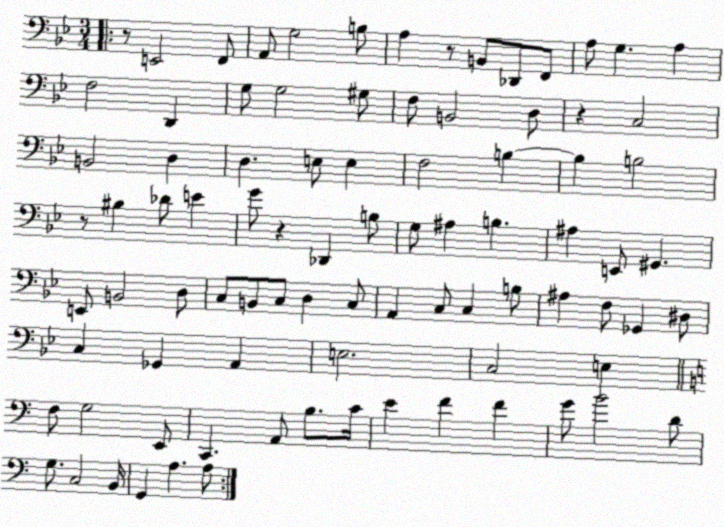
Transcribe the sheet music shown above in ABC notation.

X:1
T:
M:3/4
L:1/8
K:Bb clef=bass
|: z =E,,4 F,, | A,, G,4 =B, | A,2 z =B,, _D,, F,, | A, G,3 A,2 |
F,4 D,,2 | G, G,4 ^G, | F, =B,,4 D, | z2 C,4 |
=B,,4 D,2 | D,3 =E, =E,2 | F,4 =B,2- | =B,2 =B,4 |
z ^B,2 _D =E2 | G z2 _D,,2 =B, | G, ^A,2 =B,3 | ^A,2 =E,, ^G,,3 |
=E,, =B,,4 D, | C, =B,, C, D,2 C, | A,,2 C, C,2 =B, | ^A,2 F, _G,,2 ^D, |
C,2 _G,,2 A,,2 | =E,6 | C,4 =E,2 ||
K:C clef=bass
F, G,4 E,, | C,,3 A,, B,3/2 C/2 | E2 F2 F2 | G B4 D |
G,3/2 C,4 B,,/2 | G,,2 A,3 A, :|